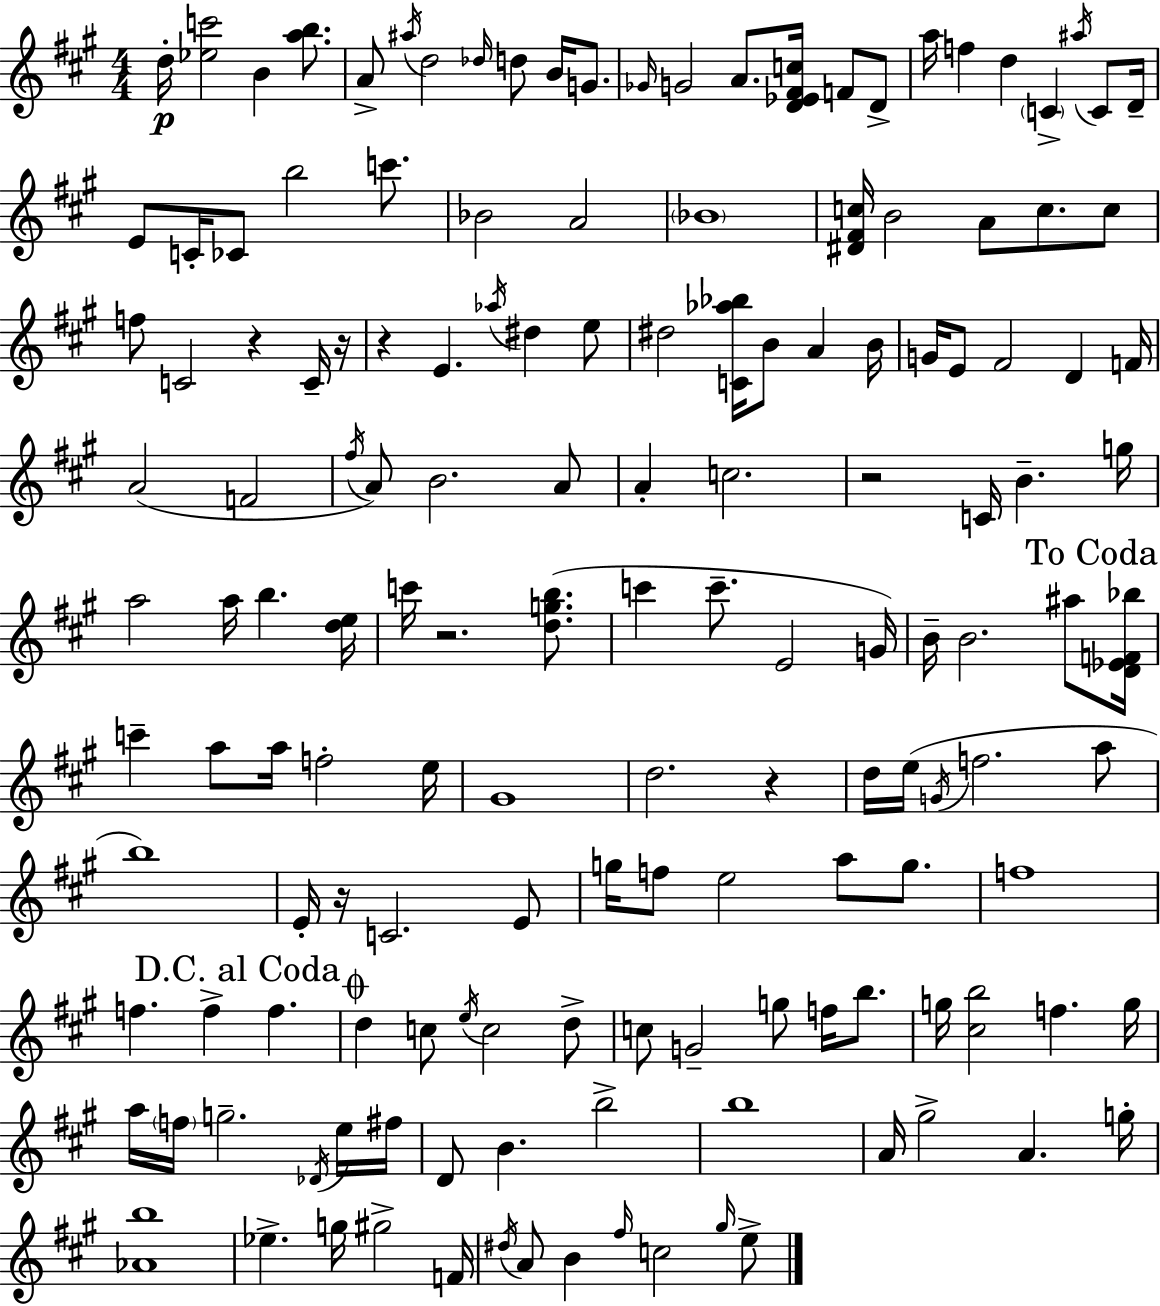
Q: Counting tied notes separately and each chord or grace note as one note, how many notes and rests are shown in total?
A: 151